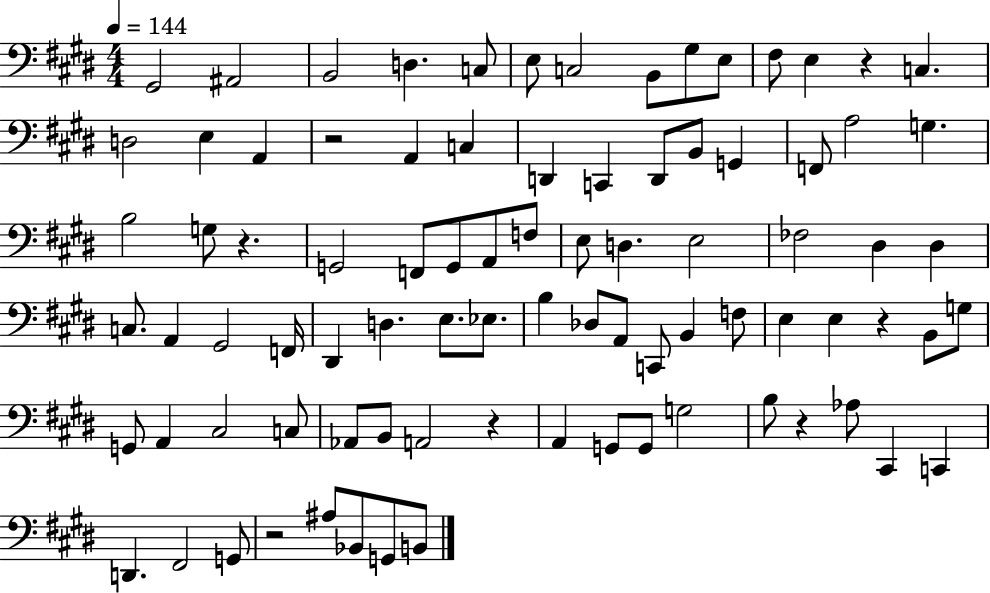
{
  \clef bass
  \numericTimeSignature
  \time 4/4
  \key e \major
  \tempo 4 = 144
  gis,2 ais,2 | b,2 d4. c8 | e8 c2 b,8 gis8 e8 | fis8 e4 r4 c4. | \break d2 e4 a,4 | r2 a,4 c4 | d,4 c,4 d,8 b,8 g,4 | f,8 a2 g4. | \break b2 g8 r4. | g,2 f,8 g,8 a,8 f8 | e8 d4. e2 | fes2 dis4 dis4 | \break c8. a,4 gis,2 f,16 | dis,4 d4. e8. ees8. | b4 des8 a,8 c,8 b,4 f8 | e4 e4 r4 b,8 g8 | \break g,8 a,4 cis2 c8 | aes,8 b,8 a,2 r4 | a,4 g,8 g,8 g2 | b8 r4 aes8 cis,4 c,4 | \break d,4. fis,2 g,8 | r2 ais8 bes,8 g,8 b,8 | \bar "|."
}